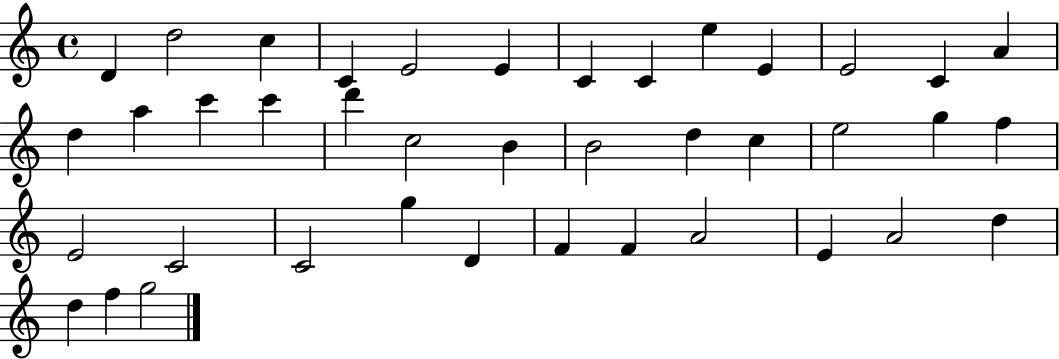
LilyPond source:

{
  \clef treble
  \time 4/4
  \defaultTimeSignature
  \key c \major
  d'4 d''2 c''4 | c'4 e'2 e'4 | c'4 c'4 e''4 e'4 | e'2 c'4 a'4 | \break d''4 a''4 c'''4 c'''4 | d'''4 c''2 b'4 | b'2 d''4 c''4 | e''2 g''4 f''4 | \break e'2 c'2 | c'2 g''4 d'4 | f'4 f'4 a'2 | e'4 a'2 d''4 | \break d''4 f''4 g''2 | \bar "|."
}